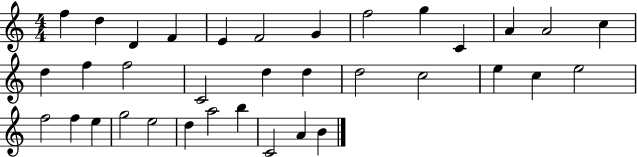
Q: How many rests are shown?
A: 0